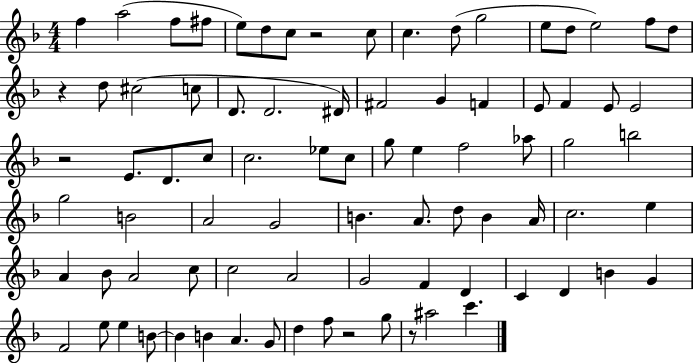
F5/q A5/h F5/e F#5/e E5/e D5/e C5/e R/h C5/e C5/q. D5/e G5/h E5/e D5/e E5/h F5/e D5/e R/q D5/e C#5/h C5/e D4/e. D4/h. D#4/s F#4/h G4/q F4/q E4/e F4/q E4/e E4/h R/h E4/e. D4/e. C5/e C5/h. Eb5/e C5/e G5/e E5/q F5/h Ab5/e G5/h B5/h G5/h B4/h A4/h G4/h B4/q. A4/e. D5/e B4/q A4/s C5/h. E5/q A4/q Bb4/e A4/h C5/e C5/h A4/h G4/h F4/q D4/q C4/q D4/q B4/q G4/q F4/h E5/e E5/q B4/e B4/q B4/q A4/q. G4/e D5/q F5/e R/h G5/e R/e A#5/h C6/q.